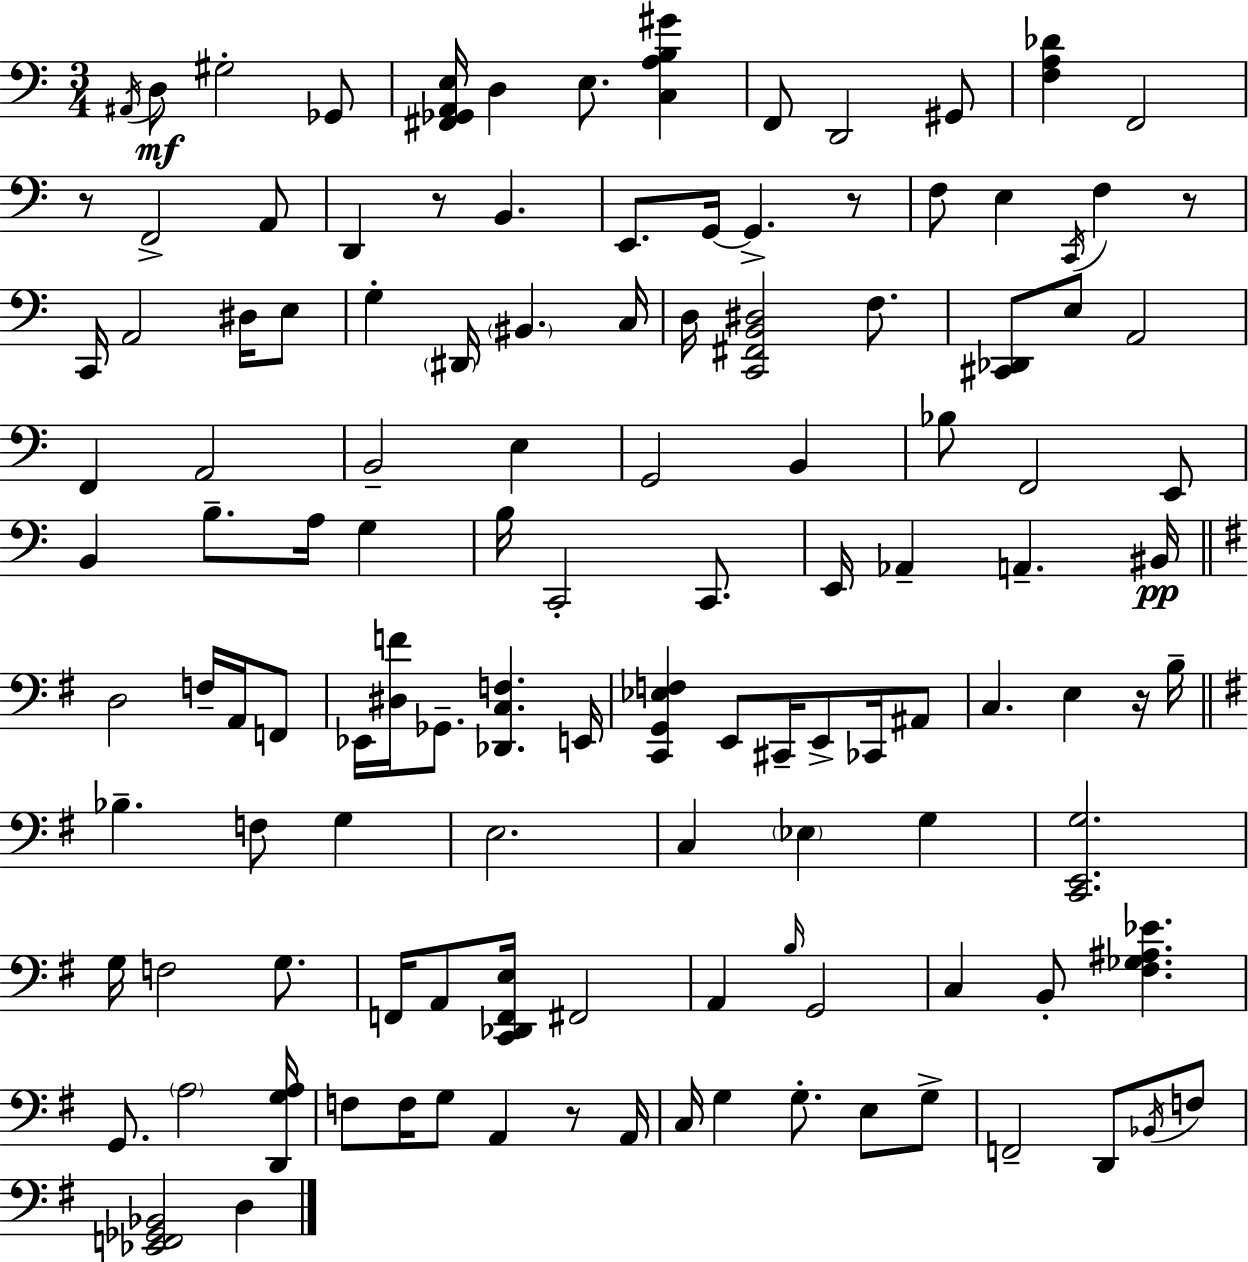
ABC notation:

X:1
T:
M:3/4
L:1/8
K:Am clef=bass
{/^A,,/2} !mf!D, .^G,4 _G,, | [^F,,_G,,A,,E,]/2 D,2 E,3/2 [C,A,B,^G]2 | F,, D,,4 ^G,, | [F,A,_D]2 F,,4 |
z !accent!F,,4 A,, | D,,2 z B,,3 | E,,3/2 G,,/2- !accent!G,,3 z | F, E,2 {/C,,/2} F,2 z |
C,,/2 A,,4 ^D,/2 E, | .G,2 ^D,,/2 ^B,,3 C,/2 | D,/2 [C,,^F,,B,,^D,]4 =F,3/2 | [^C,,_D,,] E, A,,4 |
F,,2 A,,4 | !tenuto!B,,4 E,2 | G,,4 B,,2 | _B, F,,4 E,, |
B,,2 !tenuto!B,3/2 A,/2 G,2 | B,/2 .C,,4 C,,3/2 | E,,/2 !tenuto!_A,,2 !tenuto!=A,,3 !pp!^B,,/2 ||
K:G clef=bass
D,4 !tenuto!=F,/2 A,,/2 =F,, | _E,,/2 [^D,=F]/2 !tenuto!_G,,3/2 [_D,,C,=F,]3 =E,,/2 | [C,,G,,_E,=F,]2 =E,, !tenuto!^C,,/2 !accent!=E,, _C,,/2 ^A,, | C,3 E,2 z/2 !tenuto!B,/2 ||
K:G clef=bass
!tenuto!_B,3 =F, G,2 | E,6 | C,2 _E,2 G,2 | [C,,E,,G,]6 |
G,/2 =F,4 G,3/2 | =F,,/2 A,, [C,,_D,,=F,,E,]/2 ^F,,4 | A,,2 {B,/2} G,,4 | C,2 .B,, [F,_G,^A,_E]3 |
G,,3/2 A,4 [D,,G,A,]/2 | =F, =F,/2 G, A,,2 z A,,/2 | C,/2 G,2 .G,3/2 E, !accent!G, | !tenuto!=F,,4 D,, {/_B,,/2} =F, |
[_E,,=F,,_G,,_B,,]4 D,2 |]